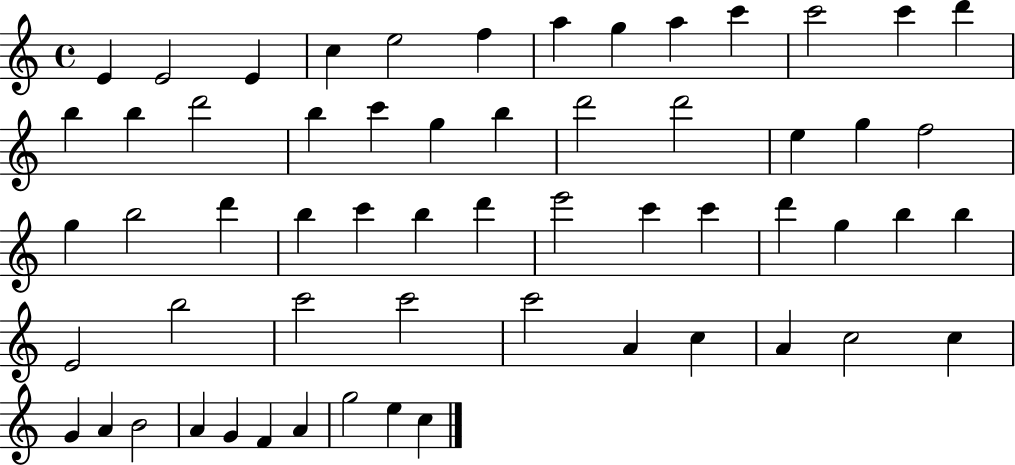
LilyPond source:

{
  \clef treble
  \time 4/4
  \defaultTimeSignature
  \key c \major
  e'4 e'2 e'4 | c''4 e''2 f''4 | a''4 g''4 a''4 c'''4 | c'''2 c'''4 d'''4 | \break b''4 b''4 d'''2 | b''4 c'''4 g''4 b''4 | d'''2 d'''2 | e''4 g''4 f''2 | \break g''4 b''2 d'''4 | b''4 c'''4 b''4 d'''4 | e'''2 c'''4 c'''4 | d'''4 g''4 b''4 b''4 | \break e'2 b''2 | c'''2 c'''2 | c'''2 a'4 c''4 | a'4 c''2 c''4 | \break g'4 a'4 b'2 | a'4 g'4 f'4 a'4 | g''2 e''4 c''4 | \bar "|."
}